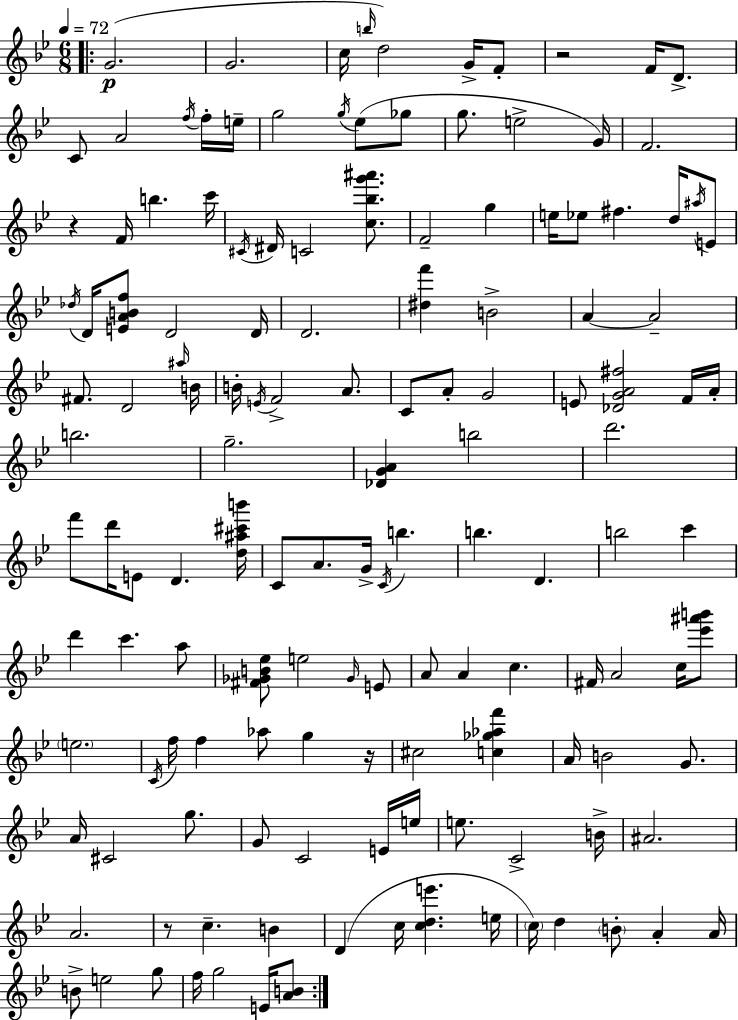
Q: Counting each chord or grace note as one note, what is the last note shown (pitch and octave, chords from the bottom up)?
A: [A4,B4]